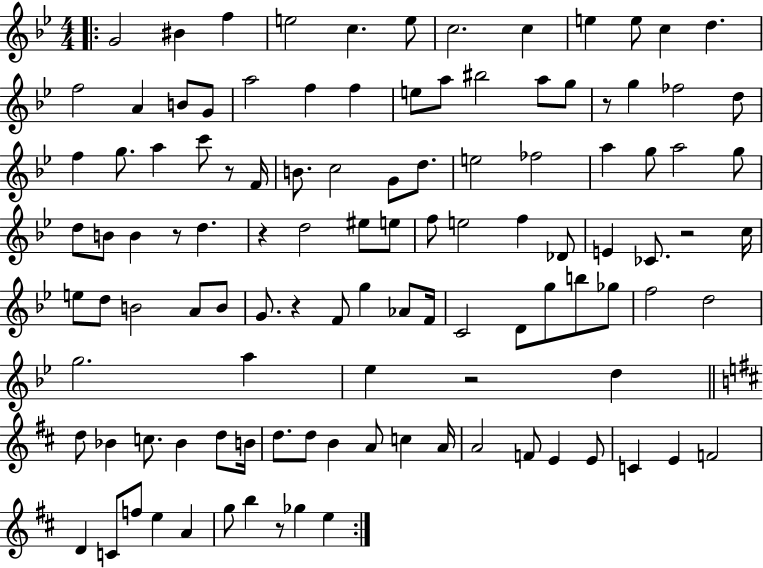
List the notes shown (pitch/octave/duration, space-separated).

G4/h B#4/q F5/q E5/h C5/q. E5/e C5/h. C5/q E5/q E5/e C5/q D5/q. F5/h A4/q B4/e G4/e A5/h F5/q F5/q E5/e A5/e B#5/h A5/e G5/e R/e G5/q Fb5/h D5/e F5/q G5/e. A5/q C6/e R/e F4/s B4/e. C5/h G4/e D5/e. E5/h Fb5/h A5/q G5/e A5/h G5/e D5/e B4/e B4/q R/e D5/q. R/q D5/h E#5/e E5/e F5/e E5/h F5/q Db4/e E4/q Cb4/e. R/h C5/s E5/e D5/e B4/h A4/e B4/e G4/e. R/q F4/e G5/q Ab4/e F4/s C4/h D4/e G5/e B5/e Gb5/e F5/h D5/h G5/h. A5/q Eb5/q R/h D5/q D5/e Bb4/q C5/e. Bb4/q D5/e B4/s D5/e. D5/e B4/q A4/e C5/q A4/s A4/h F4/e E4/q E4/e C4/q E4/q F4/h D4/q C4/e F5/e E5/q A4/q G5/e B5/q R/e Gb5/q E5/q